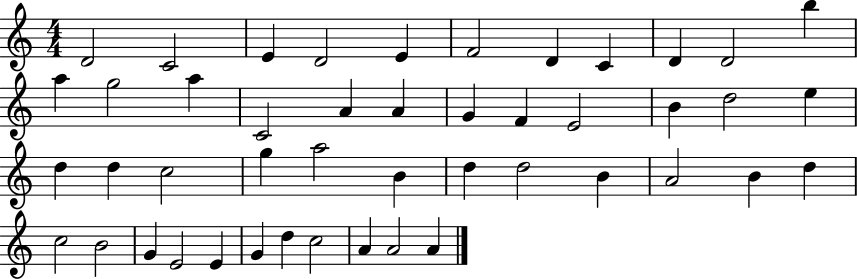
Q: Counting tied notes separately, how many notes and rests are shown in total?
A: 46